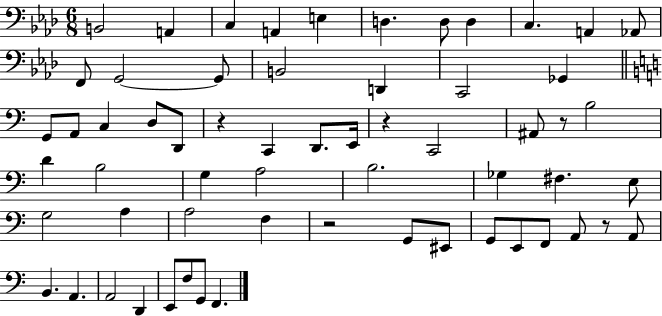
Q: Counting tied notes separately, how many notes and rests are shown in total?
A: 61